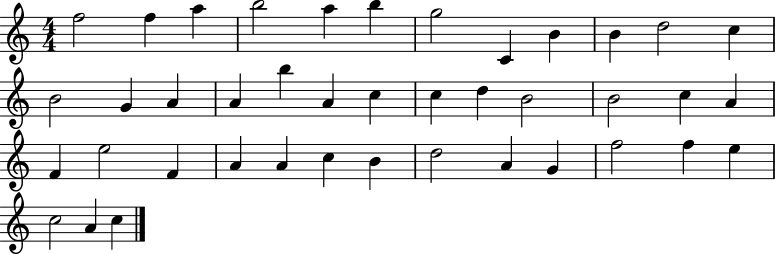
X:1
T:
M:4/4
L:1/8
K:C
f4 f2 a2 | b4 a2 b2 | g4 C2 B2 | B2 d4 c2 |
B4 G2 A2 | A2 b2 A2 c2 | c2 d2 B4 | B4 c2 A2 |
F2 e4 F2 | A2 A2 c2 B2 | d4 A2 G2 | f4 f2 e2 |
c4 A2 c2 |]